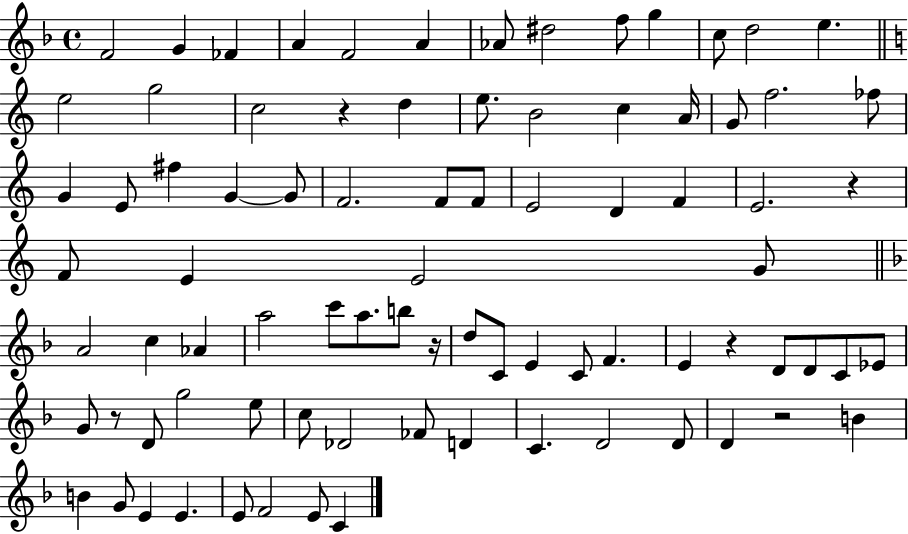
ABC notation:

X:1
T:
M:C
L:1/8
K:F
F4 G2 _F2 | A2 F4 A2 | _A ^d4 f g2 | c d4 e3 ||
K:C
e4 g4 | c4 z2 d2 | e3/2 B4 c2 A/2 | G f6 _f |
G2 E ^f2 G2- G | F6 F F | E4 D2 F2 | E6 z2 |
F E2 E4 G ||
K:F
A4 c2 _A2 | a4 c' a3/2 =b z/2 | d C E2 C F3 | E2 z2 D D C _E |
G z D g4 e | c _D4 _F =D2 | C3 D4 D | D2 z4 =B2 |
=B2 G E2 E3 | E F4 E C2 |]